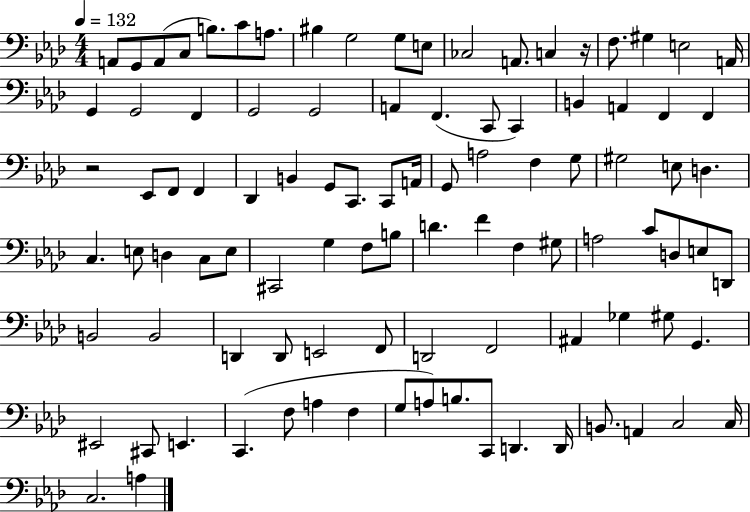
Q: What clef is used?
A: bass